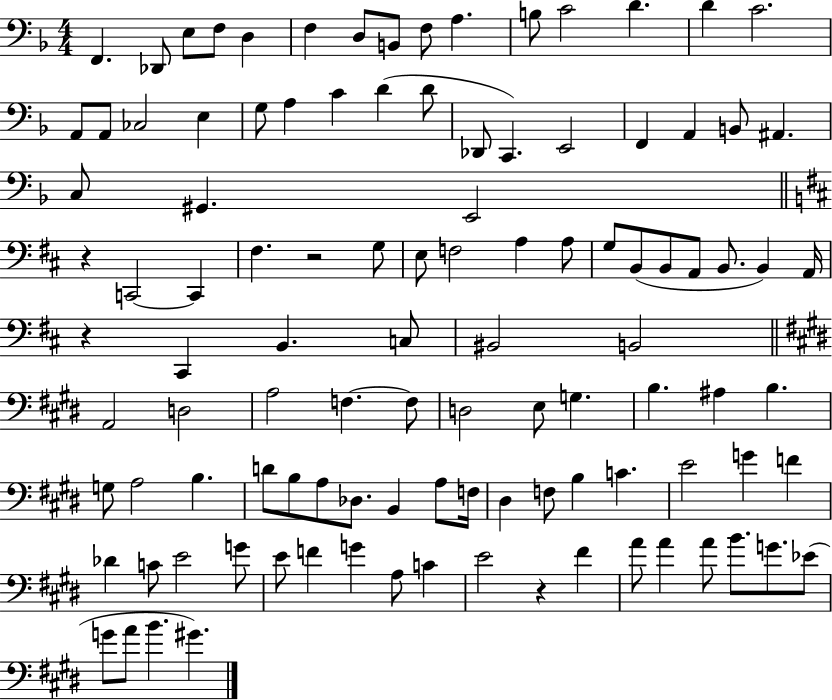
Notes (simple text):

F2/q. Db2/e E3/e F3/e D3/q F3/q D3/e B2/e F3/e A3/q. B3/e C4/h D4/q. D4/q C4/h. A2/e A2/e Cb3/h E3/q G3/e A3/q C4/q D4/q D4/e Db2/e C2/q. E2/h F2/q A2/q B2/e A#2/q. C3/e G#2/q. E2/h R/q C2/h C2/q F#3/q. R/h G3/e E3/e F3/h A3/q A3/e G3/e B2/e B2/e A2/e B2/e. B2/q A2/s R/q C#2/q B2/q. C3/e B#2/h B2/h A2/h D3/h A3/h F3/q. F3/e D3/h E3/e G3/q. B3/q. A#3/q B3/q. G3/e A3/h B3/q. D4/e B3/e A3/e Db3/e. B2/q A3/e F3/s D#3/q F3/e B3/q C4/q. E4/h G4/q F4/q Db4/q C4/e E4/h G4/e E4/e F4/q G4/q A3/e C4/q E4/h R/q F#4/q A4/e A4/q A4/e B4/e. G4/e. Eb4/e G4/e A4/e B4/q. G#4/q.